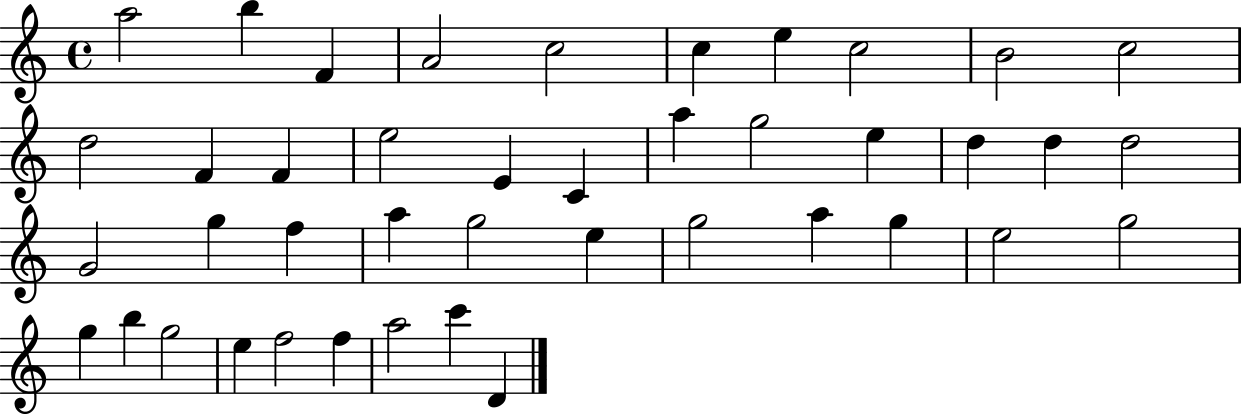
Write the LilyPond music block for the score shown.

{
  \clef treble
  \time 4/4
  \defaultTimeSignature
  \key c \major
  a''2 b''4 f'4 | a'2 c''2 | c''4 e''4 c''2 | b'2 c''2 | \break d''2 f'4 f'4 | e''2 e'4 c'4 | a''4 g''2 e''4 | d''4 d''4 d''2 | \break g'2 g''4 f''4 | a''4 g''2 e''4 | g''2 a''4 g''4 | e''2 g''2 | \break g''4 b''4 g''2 | e''4 f''2 f''4 | a''2 c'''4 d'4 | \bar "|."
}